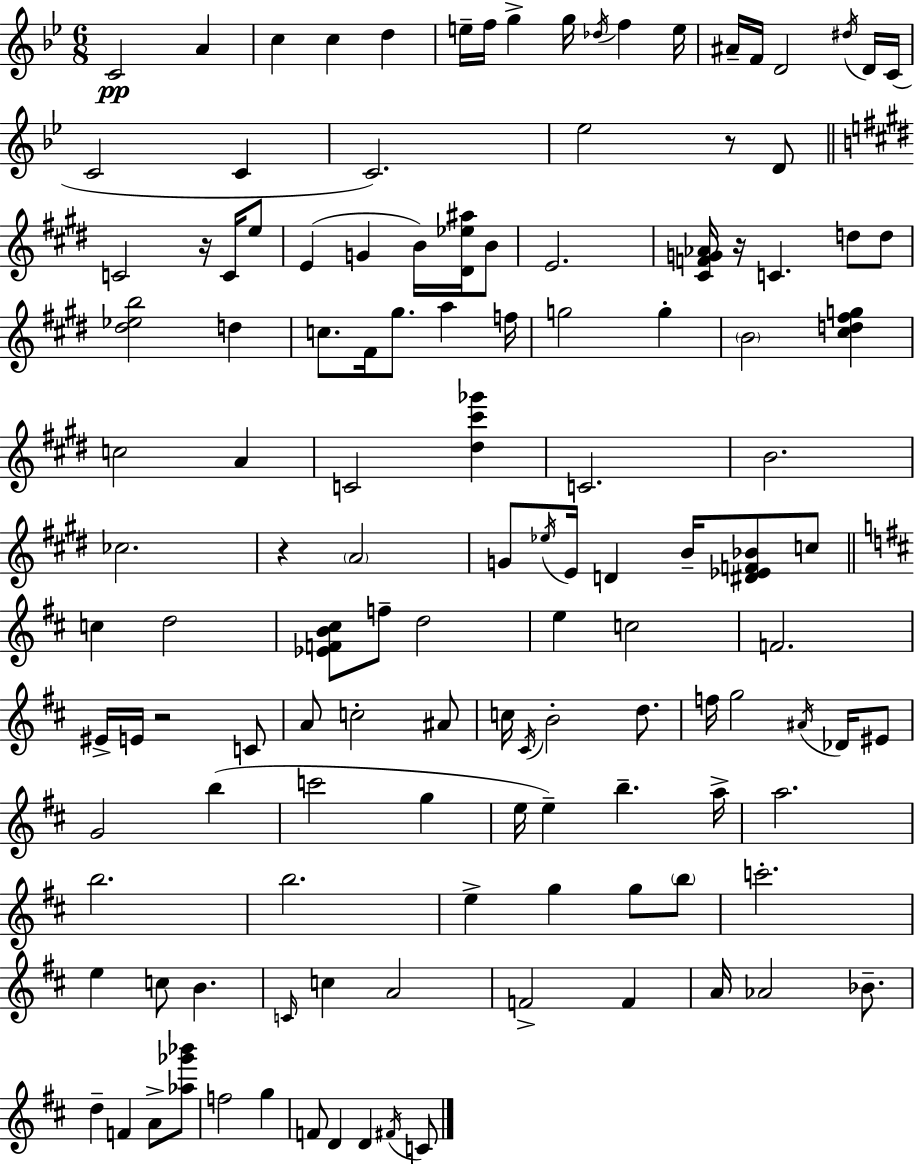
C4/h A4/q C5/q C5/q D5/q E5/s F5/s G5/q G5/s {Db5/s} F5/q E5/s A#4/s F4/s D4/h {D#5/s} D4/s C4/s C4/h C4/q C4/h. Eb5/h R/e D4/e C4/h R/s C4/s E5/e E4/q G4/q B4/s [D#4,Eb5,A#5]/s B4/e E4/h. [C#4,F4,G4,Ab4]/s R/s C4/q. D5/e D5/e [D#5,Eb5,B5]/h D5/q C5/e. F#4/s G#5/e. A5/q F5/s G5/h G5/q B4/h [C#5,D5,F#5,G5]/q C5/h A4/q C4/h [D#5,C#6,Gb6]/q C4/h. B4/h. Cb5/h. R/q A4/h G4/e {Eb5/s} E4/s D4/q B4/s [D#4,Eb4,F4,Bb4]/e C5/e C5/q D5/h [Eb4,F4,B4,C#5]/e F5/e D5/h E5/q C5/h F4/h. E#4/s E4/s R/h C4/e A4/e C5/h A#4/e C5/s {C#4/s} B4/h D5/e. F5/s G5/h {A#4/s} Db4/s E#4/e G4/h B5/q C6/h G5/q E5/s E5/q B5/q. A5/s A5/h. B5/h. B5/h. E5/q G5/q G5/e B5/e C6/h. E5/q C5/e B4/q. {C4/s} C5/q A4/h F4/h F4/q A4/s Ab4/h Bb4/e. D5/q F4/q A4/e [Ab5,Gb6,Bb6]/e F5/h G5/q F4/e D4/q D4/q {F#4/s} C4/e